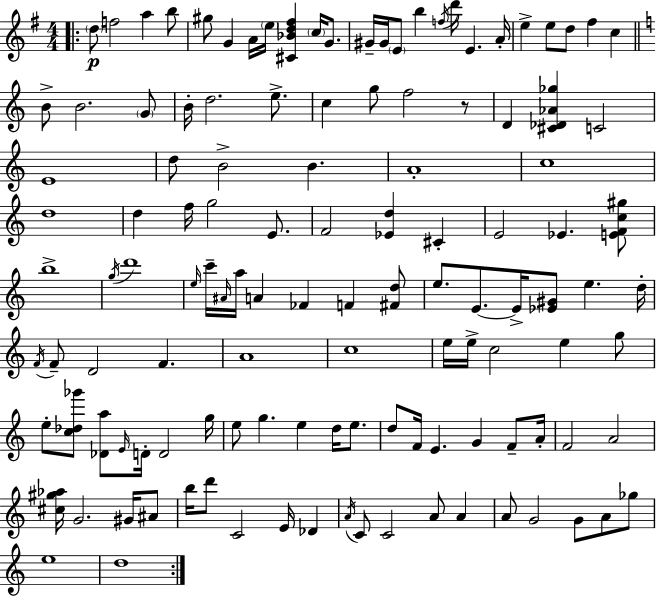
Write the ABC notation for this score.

X:1
T:
M:4/4
L:1/8
K:G
|: !p!d =f4 a2 b | ^g =G2 A/2 e/2 [^C_Bdf]2 =c/2 =G3/2 | !tenuto!^G/2 ^G/2 E b2 {/=f/2} d'/2 E3 .A/2 | !accent!e2 e d f2 c2 ||
K:C
!accent!B B6 G | .B/2 d6 !accent!e3/2 | c2 g f4 z | D2 [^C_D_A_g]2 =C4 |
E8 | d !accent!B4 B3 | .A8 | c8 |
d8 | d2 f/2 g4 E3/2 | F4 [_Ed]2 .^C2 | E4 _E3 [=EFc^g] |
!accent!b8 | {/g/2} d'8 | {e/2} !tenuto!c'/2 {^A/2} =a/2 =A2 _F2 =F2 [^Fd] | e3/2 E3/2- !accent!E/2 [_E^G] =e3 .d/2 |
{/F/2} !tenuto!F D4 F3 | A8 | c8 | e/2 !accent!e/2 c4 e2 g |
.e [c_d_g'] [_Da] {E/2} .=D/2 =D4 =g/2 | e g3 e2 d/2 e3/2 | d F/2 E3 G2 !tenuto!F .A/2 | F4 A4 |
[^c^g_a]/2 =G6 ^G/2 ^A | b/2 d' C4 E/2 _D2 | {/A/2} C C4 A A2 | A G4 G A _g |
e8 | d8 :|